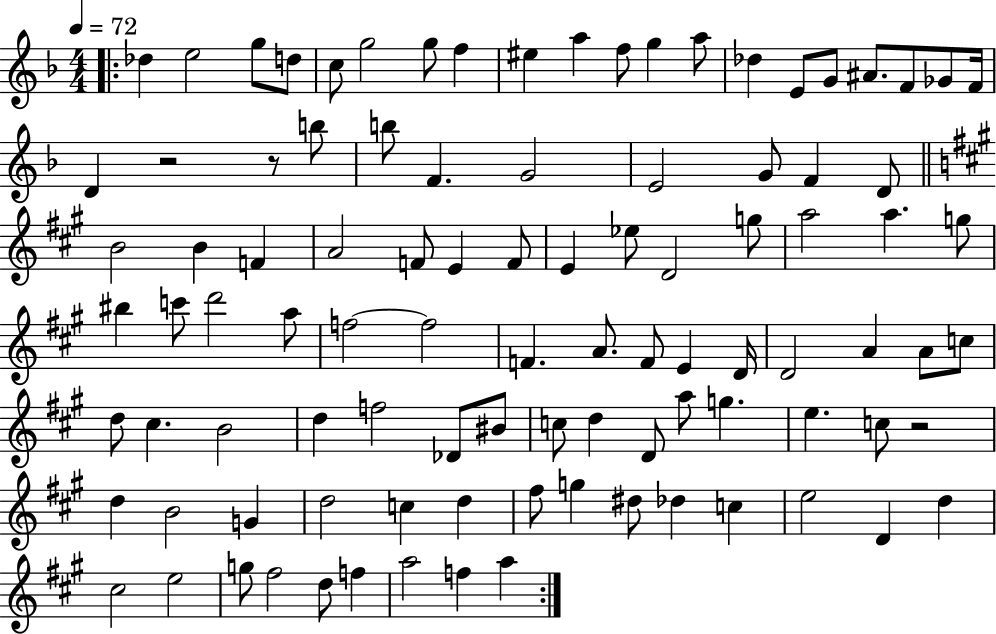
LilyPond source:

{
  \clef treble
  \numericTimeSignature
  \time 4/4
  \key f \major
  \tempo 4 = 72
  \repeat volta 2 { \bar ".|:" des''4 e''2 g''8 d''8 | c''8 g''2 g''8 f''4 | eis''4 a''4 f''8 g''4 a''8 | des''4 e'8 g'8 ais'8. f'8 ges'8 f'16 | \break d'4 r2 r8 b''8 | b''8 f'4. g'2 | e'2 g'8 f'4 d'8 | \bar "||" \break \key a \major b'2 b'4 f'4 | a'2 f'8 e'4 f'8 | e'4 ees''8 d'2 g''8 | a''2 a''4. g''8 | \break bis''4 c'''8 d'''2 a''8 | f''2~ f''2 | f'4. a'8. f'8 e'4 d'16 | d'2 a'4 a'8 c''8 | \break d''8 cis''4. b'2 | d''4 f''2 des'8 bis'8 | c''8 d''4 d'8 a''8 g''4. | e''4. c''8 r2 | \break d''4 b'2 g'4 | d''2 c''4 d''4 | fis''8 g''4 dis''8 des''4 c''4 | e''2 d'4 d''4 | \break cis''2 e''2 | g''8 fis''2 d''8 f''4 | a''2 f''4 a''4 | }
}